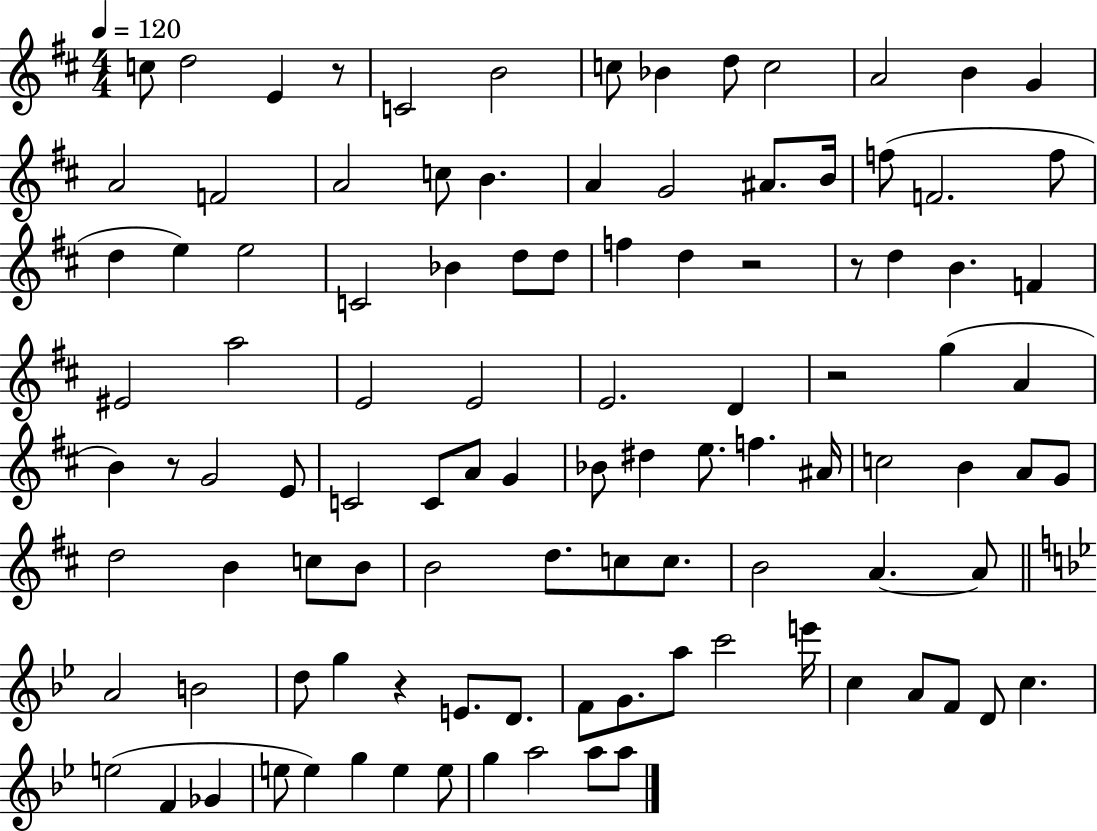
X:1
T:
M:4/4
L:1/8
Q:1/4=120
K:D
=c d4 E2 z | =C4 B4 | =c _B2 d =c4 | A4 B2 G2 |
A4 =F4 | A4 =c B3 | A2 G4 ^A3/2 B/2 | (=f =F6 =f |
d2 e2) e4 | =C4 _B2 d d | =f2 d2 z4 | z d2 B3 =F2 |
^E4 a4 | E4 E4 | E6 D2 | z4 (g2 A2 |
B2) z G4 E | =C4 =C A G2 | _B ^d2 e3/2 =f3 ^A/2 | =c4 B2 A G |
d4 B2 =c B | B4 d3/2 =c =c3/2 | B4 A3- A ||
K:Bb
A4 =B4 | d g2 z2 =E3/2 D3/2 | F G3/2 a c'4 =e'/2 | c2 A F D c3 |
(=e4 F2 _G2 | =e =e2) g2 =e2 =e | g2 a4 a a |]